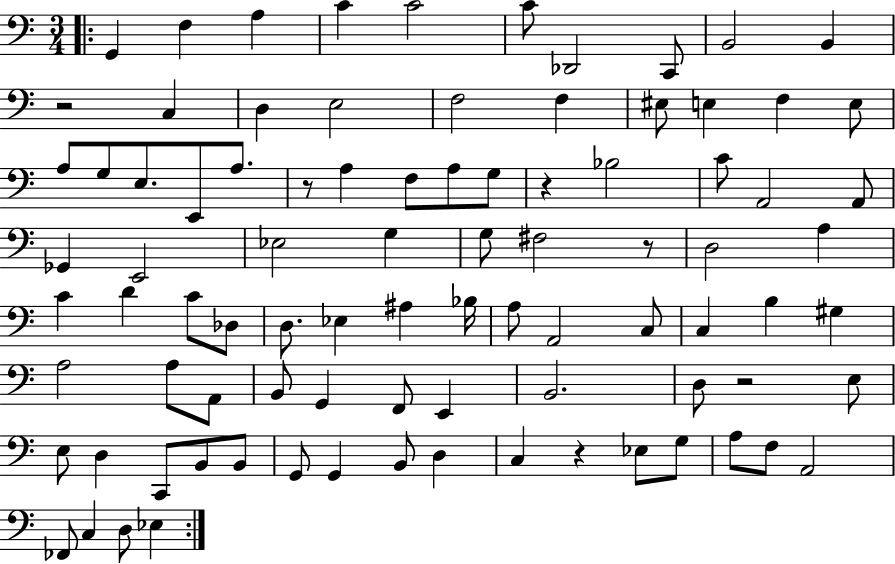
{
  \clef bass
  \numericTimeSignature
  \time 3/4
  \key c \major
  \repeat volta 2 { \bar ".|:" g,4 f4 a4 | c'4 c'2 | c'8 des,2 c,8 | b,2 b,4 | \break r2 c4 | d4 e2 | f2 f4 | eis8 e4 f4 e8 | \break a8 g8 e8. e,8 a8. | r8 a4 f8 a8 g8 | r4 bes2 | c'8 a,2 a,8 | \break ges,4 e,2 | ees2 g4 | g8 fis2 r8 | d2 a4 | \break c'4 d'4 c'8 des8 | d8. ees4 ais4 bes16 | a8 a,2 c8 | c4 b4 gis4 | \break a2 a8 a,8 | b,8 g,4 f,8 e,4 | b,2. | d8 r2 e8 | \break e8 d4 c,8 b,8 b,8 | g,8 g,4 b,8 d4 | c4 r4 ees8 g8 | a8 f8 a,2 | \break fes,8 c4 d8 ees4 | }
}